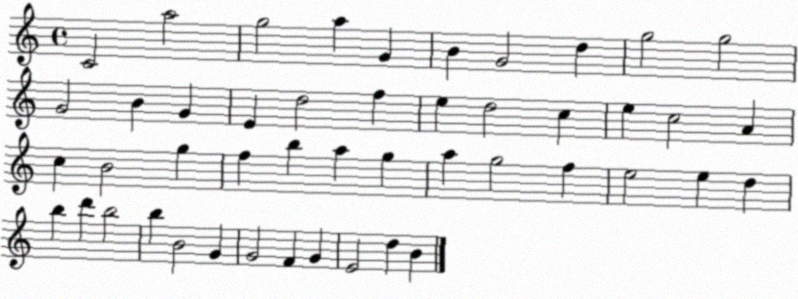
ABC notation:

X:1
T:
M:C
L:1/8
K:C
C4 a4 | g4 a2 G2 | B2 G4 d2 | g4 g4 |
G4 B2 G2 | E2 d4 f2 | e2 d4 c2 | e2 c4 A2 |
c2 B4 g2 | f2 b2 a2 g2 | a2 g4 f2 | e4 e2 d2 |
b2 d'2 b4 | b2 B4 G2 | G4 F2 G2 | E4 d2 B2 |]